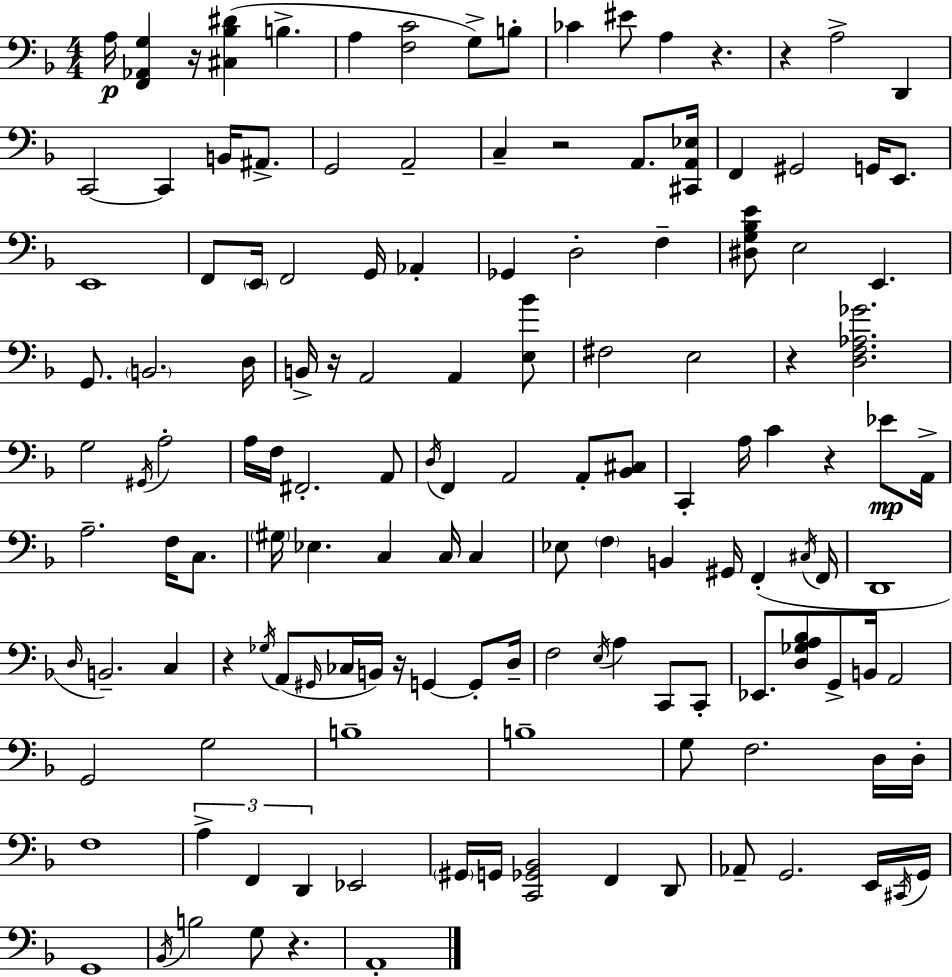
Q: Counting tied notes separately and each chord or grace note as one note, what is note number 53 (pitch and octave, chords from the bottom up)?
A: F3